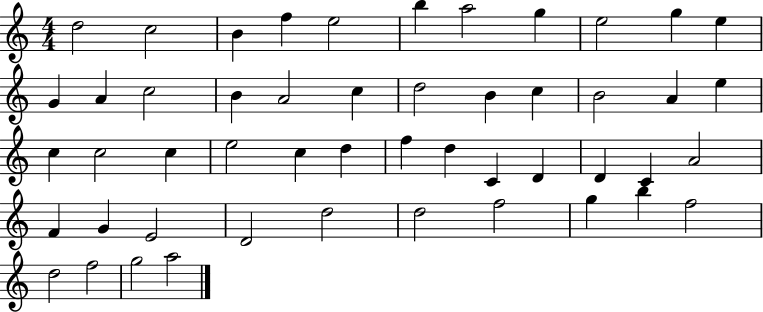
D5/h C5/h B4/q F5/q E5/h B5/q A5/h G5/q E5/h G5/q E5/q G4/q A4/q C5/h B4/q A4/h C5/q D5/h B4/q C5/q B4/h A4/q E5/q C5/q C5/h C5/q E5/h C5/q D5/q F5/q D5/q C4/q D4/q D4/q C4/q A4/h F4/q G4/q E4/h D4/h D5/h D5/h F5/h G5/q B5/q F5/h D5/h F5/h G5/h A5/h